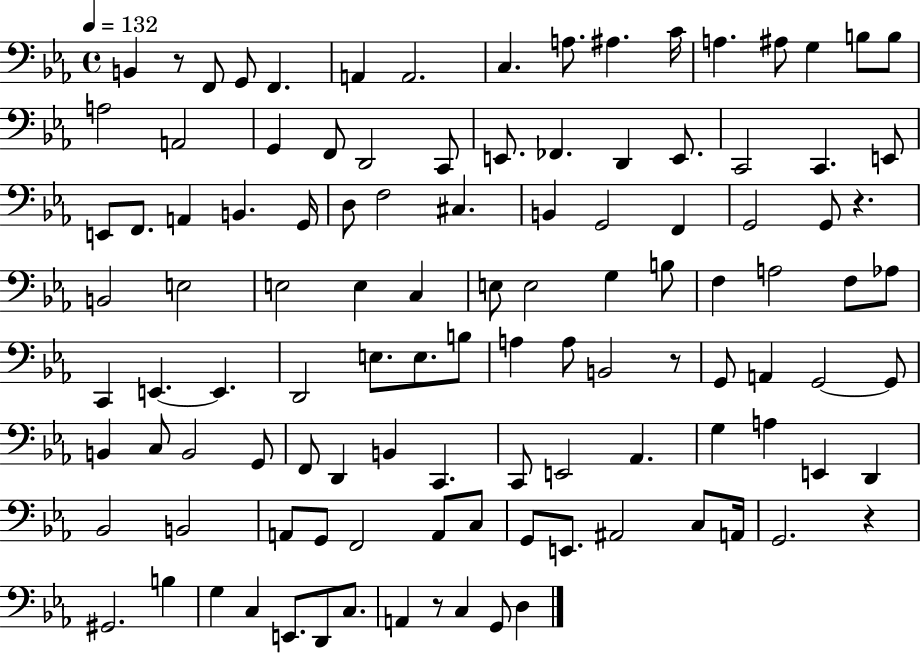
B2/q R/e F2/e G2/e F2/q. A2/q A2/h. C3/q. A3/e. A#3/q. C4/s A3/q. A#3/e G3/q B3/e B3/e A3/h A2/h G2/q F2/e D2/h C2/e E2/e. Fb2/q. D2/q E2/e. C2/h C2/q. E2/e E2/e F2/e. A2/q B2/q. G2/s D3/e F3/h C#3/q. B2/q G2/h F2/q G2/h G2/e R/q. B2/h E3/h E3/h E3/q C3/q E3/e E3/h G3/q B3/e F3/q A3/h F3/e Ab3/e C2/q E2/q. E2/q. D2/h E3/e. E3/e. B3/e A3/q A3/e B2/h R/e G2/e A2/q G2/h G2/e B2/q C3/e B2/h G2/e F2/e D2/q B2/q C2/q. C2/e E2/h Ab2/q. G3/q A3/q E2/q D2/q Bb2/h B2/h A2/e G2/e F2/h A2/e C3/e G2/e E2/e. A#2/h C3/e A2/s G2/h. R/q G#2/h. B3/q G3/q C3/q E2/e. D2/e C3/e. A2/q R/e C3/q G2/e D3/q